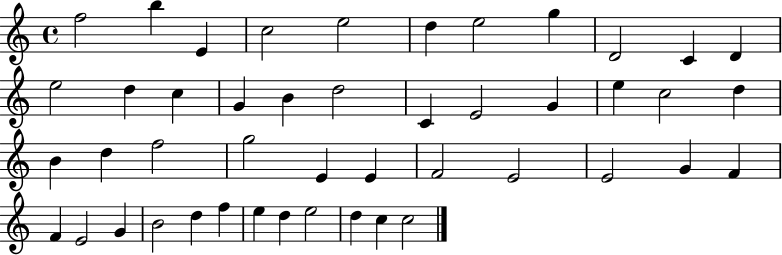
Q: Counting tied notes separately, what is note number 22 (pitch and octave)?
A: C5